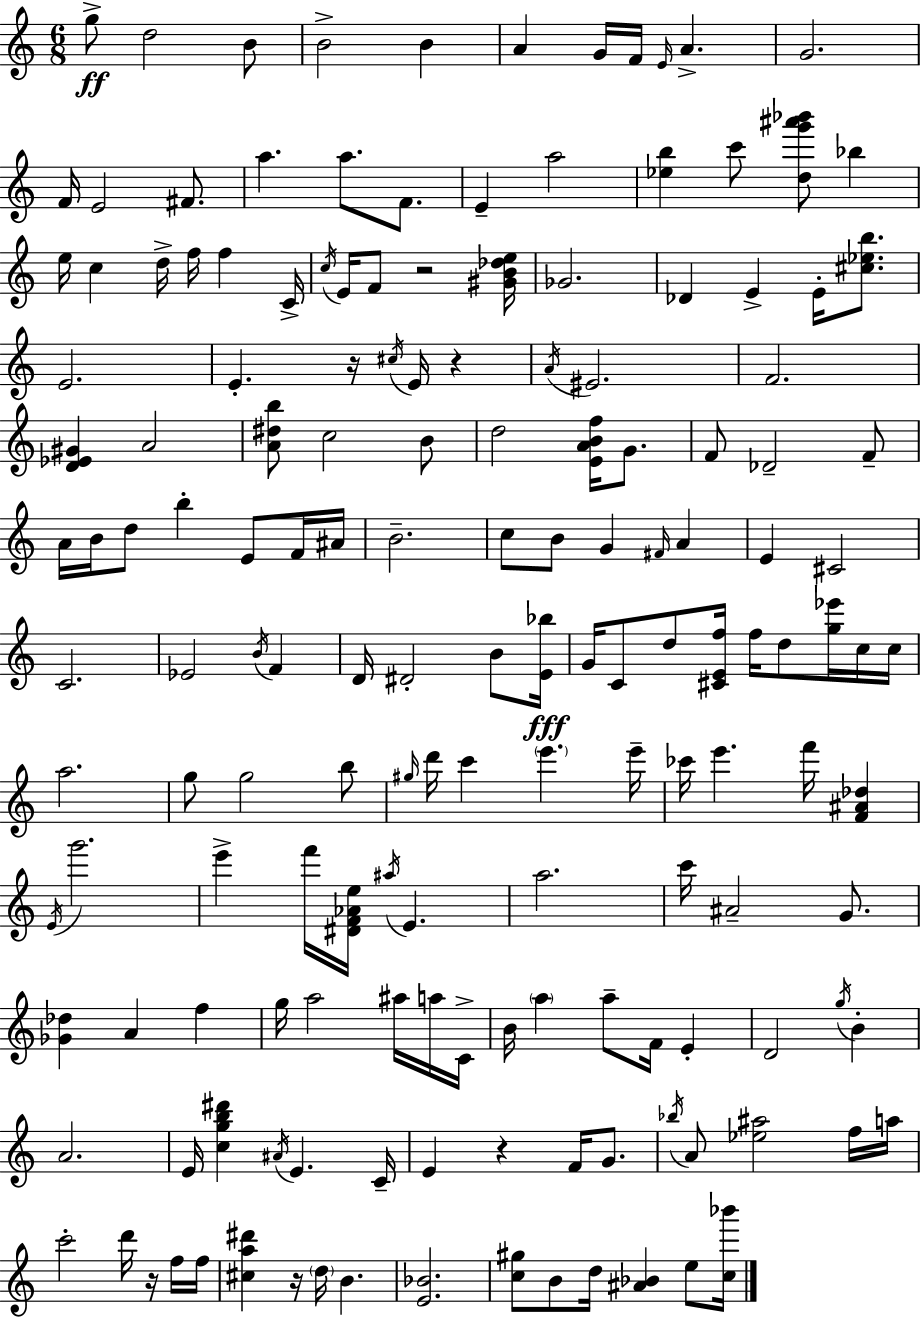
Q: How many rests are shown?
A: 6